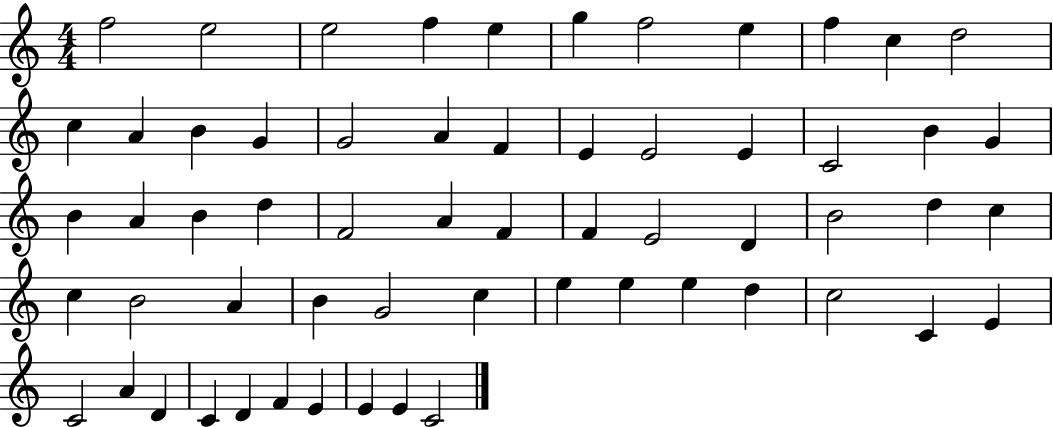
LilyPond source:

{
  \clef treble
  \numericTimeSignature
  \time 4/4
  \key c \major
  f''2 e''2 | e''2 f''4 e''4 | g''4 f''2 e''4 | f''4 c''4 d''2 | \break c''4 a'4 b'4 g'4 | g'2 a'4 f'4 | e'4 e'2 e'4 | c'2 b'4 g'4 | \break b'4 a'4 b'4 d''4 | f'2 a'4 f'4 | f'4 e'2 d'4 | b'2 d''4 c''4 | \break c''4 b'2 a'4 | b'4 g'2 c''4 | e''4 e''4 e''4 d''4 | c''2 c'4 e'4 | \break c'2 a'4 d'4 | c'4 d'4 f'4 e'4 | e'4 e'4 c'2 | \bar "|."
}